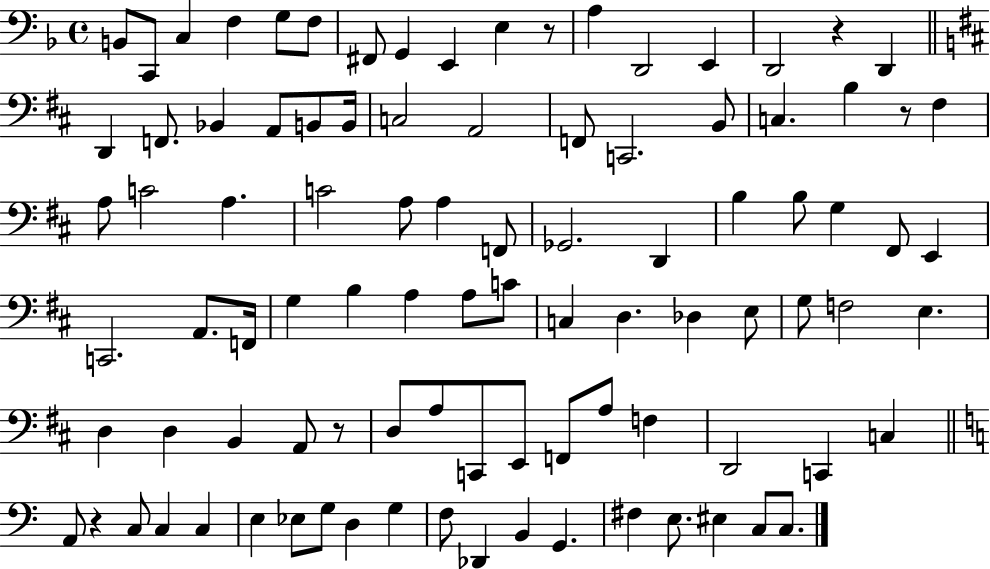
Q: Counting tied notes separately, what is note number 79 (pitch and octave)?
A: G3